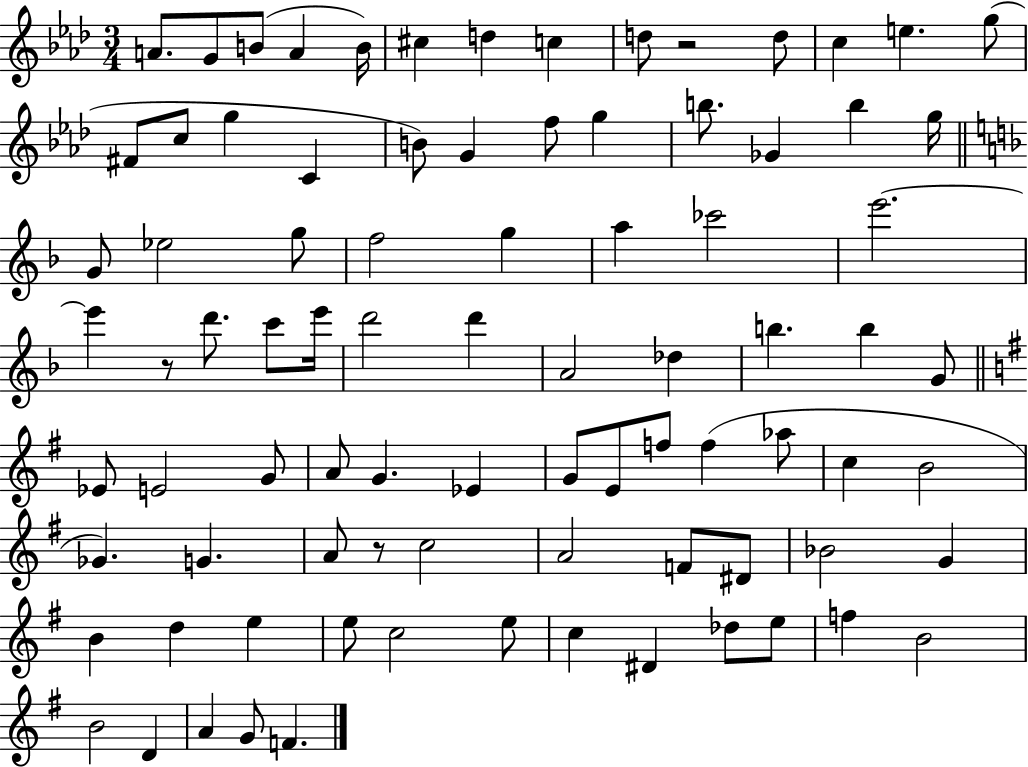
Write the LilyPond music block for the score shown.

{
  \clef treble
  \numericTimeSignature
  \time 3/4
  \key aes \major
  a'8. g'8 b'8( a'4 b'16) | cis''4 d''4 c''4 | d''8 r2 d''8 | c''4 e''4. g''8( | \break fis'8 c''8 g''4 c'4 | b'8) g'4 f''8 g''4 | b''8. ges'4 b''4 g''16 | \bar "||" \break \key d \minor g'8 ees''2 g''8 | f''2 g''4 | a''4 ces'''2 | e'''2.~ | \break e'''4 r8 d'''8. c'''8 e'''16 | d'''2 d'''4 | a'2 des''4 | b''4. b''4 g'8 | \break \bar "||" \break \key g \major ees'8 e'2 g'8 | a'8 g'4. ees'4 | g'8 e'8 f''8 f''4( aes''8 | c''4 b'2 | \break ges'4.) g'4. | a'8 r8 c''2 | a'2 f'8 dis'8 | bes'2 g'4 | \break b'4 d''4 e''4 | e''8 c''2 e''8 | c''4 dis'4 des''8 e''8 | f''4 b'2 | \break b'2 d'4 | a'4 g'8 f'4. | \bar "|."
}